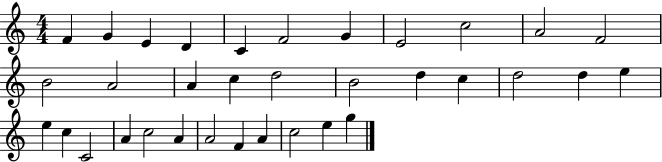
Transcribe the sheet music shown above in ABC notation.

X:1
T:
M:4/4
L:1/8
K:C
F2 G2 E2 D2 | C2 F4 G2 | E4 c4 | A4 F4 |
B4 A4 | A2 c2 d4 | B4 d2 c2 | d4 d2 e2 |
e2 c2 C4 | A2 c4 A2 | A4 F2 A2 | c4 e2 g2 |]